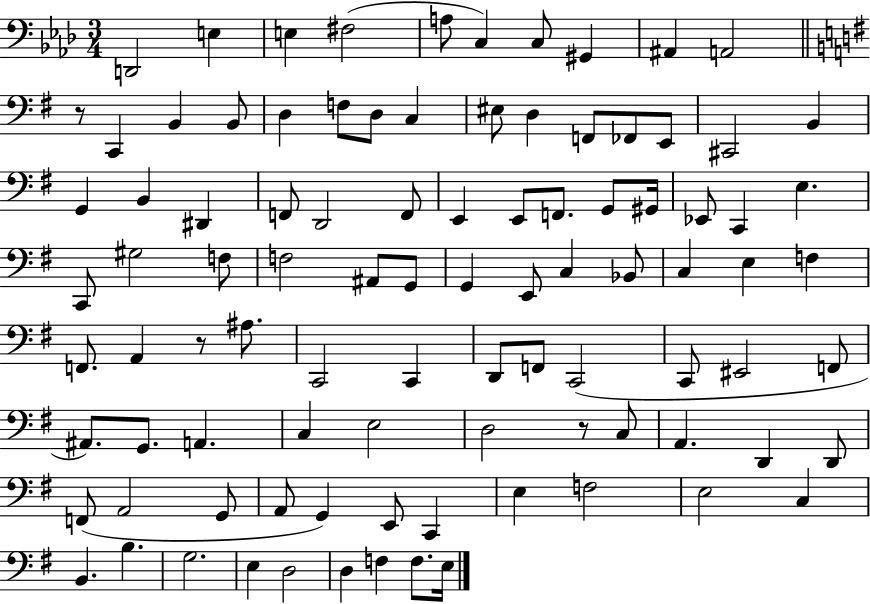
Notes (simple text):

D2/h E3/q E3/q F#3/h A3/e C3/q C3/e G#2/q A#2/q A2/h R/e C2/q B2/q B2/e D3/q F3/e D3/e C3/q E#3/e D3/q F2/e Fb2/e E2/e C#2/h B2/q G2/q B2/q D#2/q F2/e D2/h F2/e E2/q E2/e F2/e. G2/e G#2/s Eb2/e C2/q E3/q. C2/e G#3/h F3/e F3/h A#2/e G2/e G2/q E2/e C3/q Bb2/e C3/q E3/q F3/q F2/e. A2/q R/e A#3/e. C2/h C2/q D2/e F2/e C2/h C2/e E#2/h F2/e A#2/e. G2/e. A2/q. C3/q E3/h D3/h R/e C3/e A2/q. D2/q D2/e F2/e A2/h G2/e A2/e G2/q E2/e C2/q E3/q F3/h E3/h C3/q B2/q. B3/q. G3/h. E3/q D3/h D3/q F3/q F3/e. E3/s